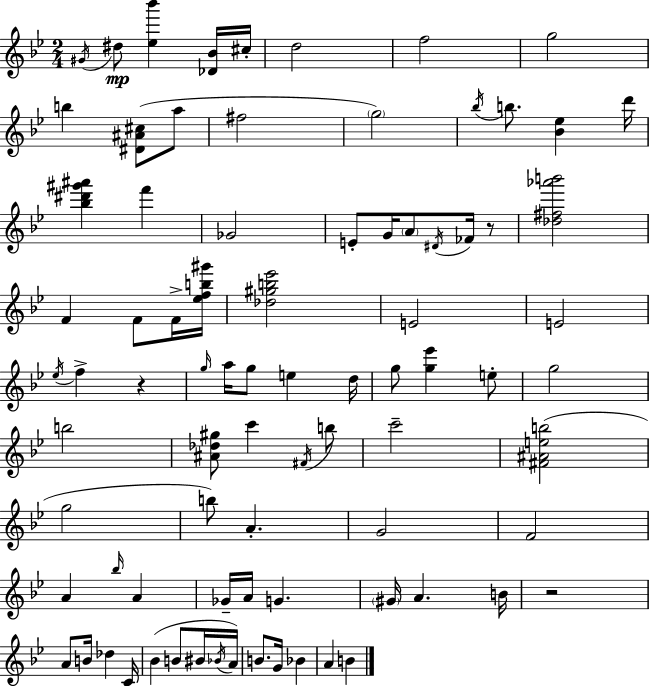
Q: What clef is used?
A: treble